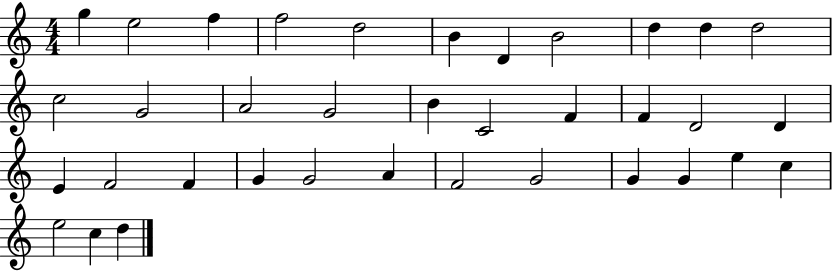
G5/q E5/h F5/q F5/h D5/h B4/q D4/q B4/h D5/q D5/q D5/h C5/h G4/h A4/h G4/h B4/q C4/h F4/q F4/q D4/h D4/q E4/q F4/h F4/q G4/q G4/h A4/q F4/h G4/h G4/q G4/q E5/q C5/q E5/h C5/q D5/q